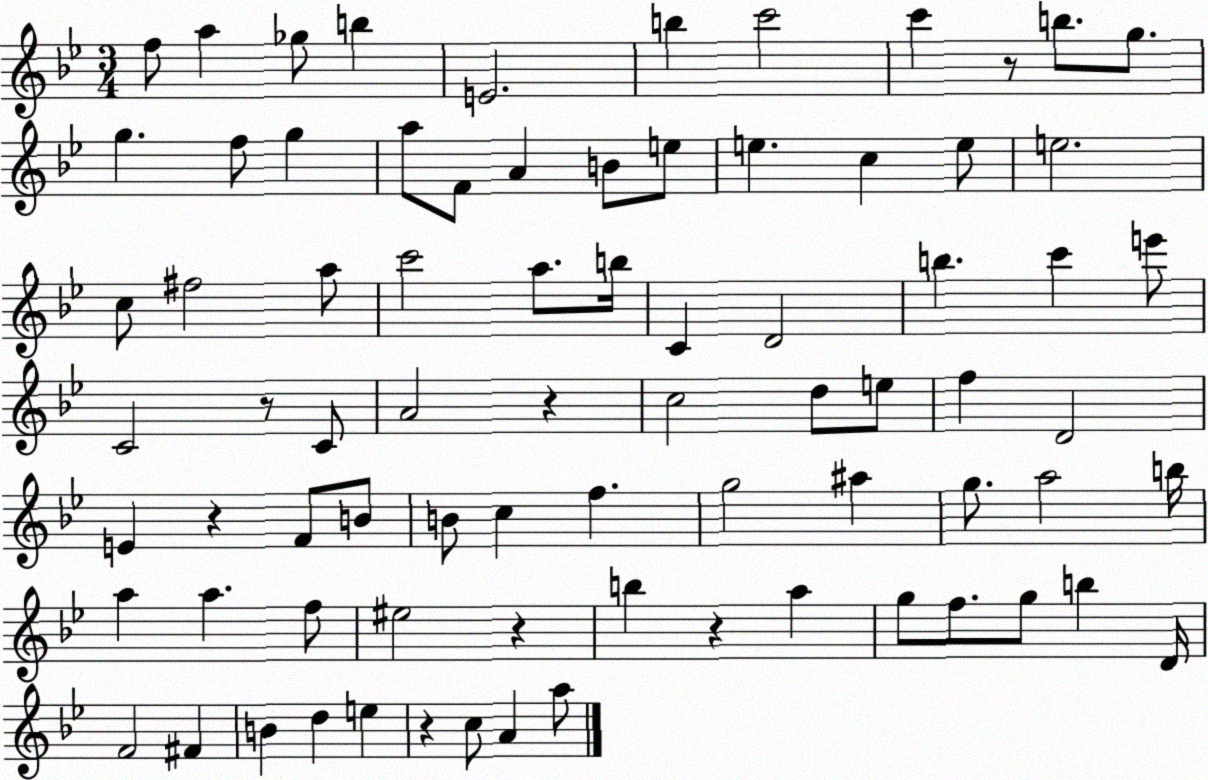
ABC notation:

X:1
T:
M:3/4
L:1/8
K:Bb
f a2 _g =b2 | =E6 | =b2 c'4 | c'2 z =b3/2 g3/2 |
g3 f g2 | a F A2 =B =e | =e3 c2 =e | =e6 |
c ^f4 a | c'4 a3/2 =b/2 | C2 D4 | =b3 c'2 =e' |
C4 z C | A4 z2 | c4 d =e | f2 D4 |
=E2 z2 F =B | =B c2 f3 | g4 ^a2 | g3/2 a4 =b/2 |
a2 a3 f | ^e4 z2 | =b2 z2 a2 | g f3/2 g =b2 D/2 |
F4 ^F2 | =B2 d2 =e2 | z2 c A2 a |]